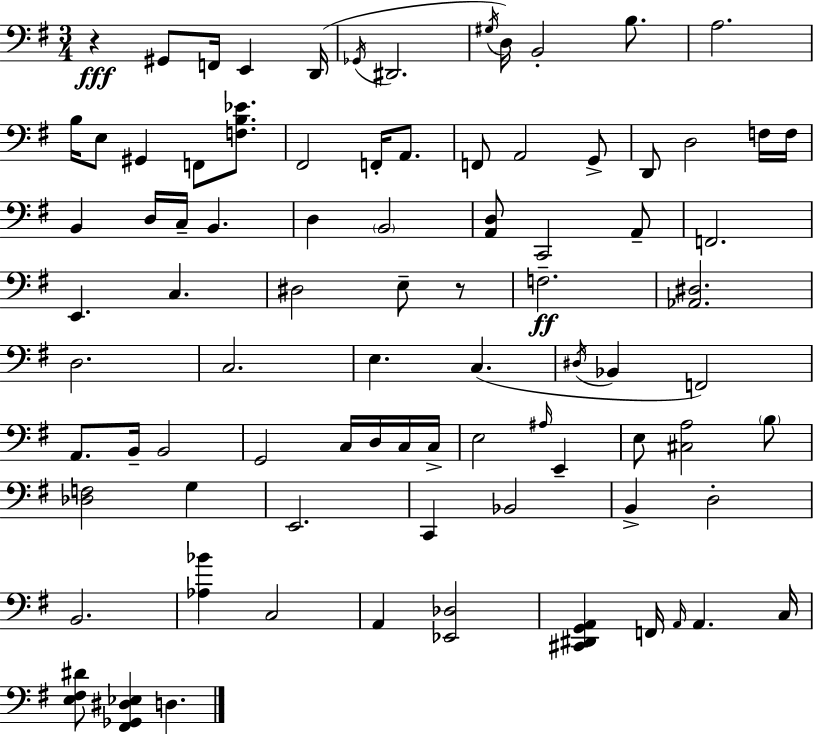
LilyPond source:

{
  \clef bass
  \numericTimeSignature
  \time 3/4
  \key e \minor
  r4\fff gis,8 f,16 e,4 d,16( | \acciaccatura { ges,16 } dis,2. | \acciaccatura { gis16 } d16) b,2-. b8. | a2. | \break b16 e8 gis,4 f,8 <f b ees'>8. | fis,2 f,16-. a,8. | f,8 a,2 g,8-> | d,8 d2 f16 f16 | \break b,4 d16 c16-- b,4. | d4 \parenthesize b,2 | <a, d>8 c,2 a,8-- | f,2. | \break e,4. c4. | dis2 e8-- r8 | f2.--\ff | <aes, dis>2. | \break d2. | c2. | e4. c4.( | \acciaccatura { dis16 } bes,4 f,2) | \break a,8. b,16-- b,2 | g,2 c16 d16 c16 c16-> | e2 \grace { ais16 } e,4-- | e8 <cis a>2 \parenthesize b8 | \break <des f>2 g4 | e,2. | c,4 bes,2 | b,4-> d2-. | \break b,2. | <aes bes'>4 c2 | a,4 <ees, des>2 | <cis, dis, g, a,>4 f,16 \grace { a,16 } a,4. c16 | \break <e fis dis'>8 <fis, ges, dis ees>4 d4. | \bar "|."
}